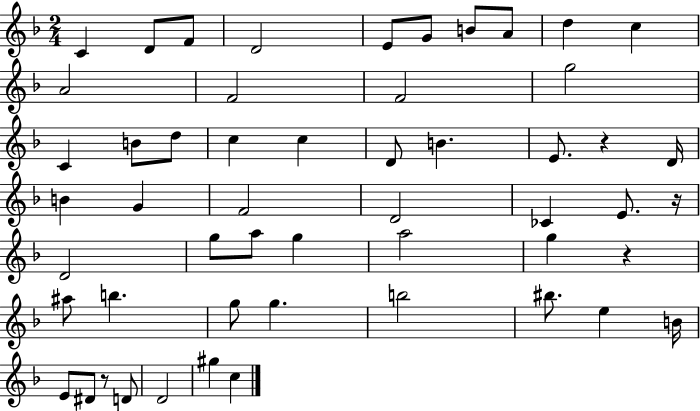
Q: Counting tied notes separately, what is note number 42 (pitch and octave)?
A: E5